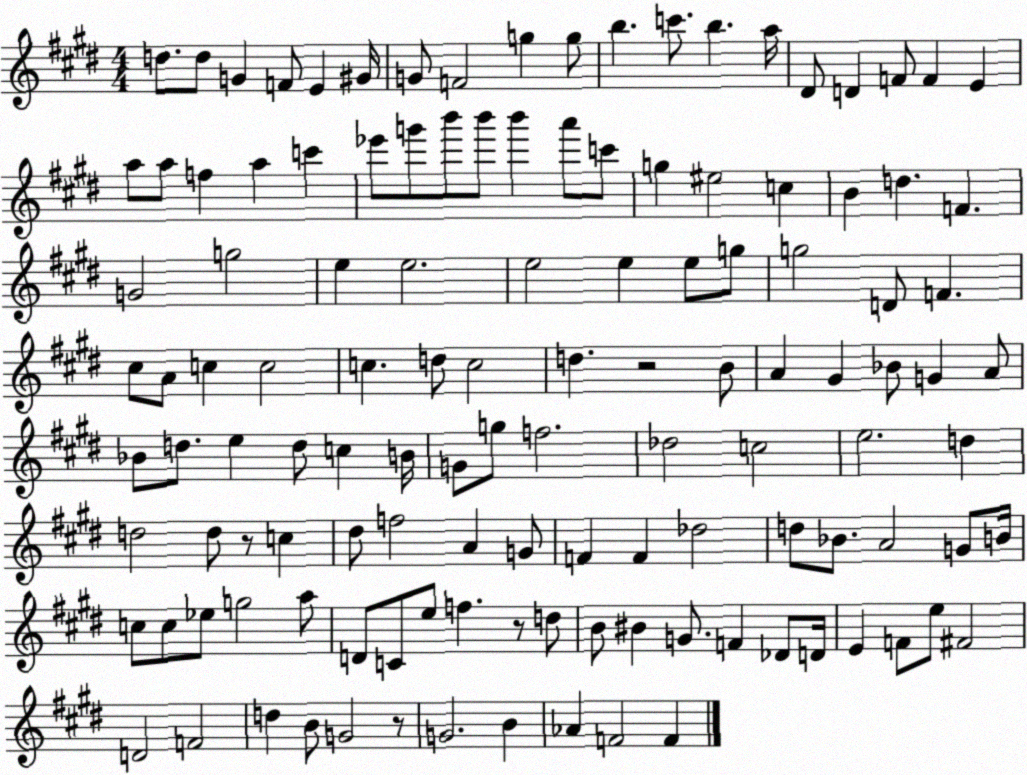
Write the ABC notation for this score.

X:1
T:
M:4/4
L:1/8
K:E
=d3/2 =d =G2 =F E2 ^G/2 | =G =F4 =g2 =g | b3 =c'3/2 b3 a/2 | D =D2 =F =F2 E2 |
a a =f2 a2 =c'2 | _e' =g' b' b' b'2 a' =c' | =g2 ^e4 =c2 | B2 =d3 =F3 |
=G4 =g4 | e2 e6 | e4 e2 e =g | =g4 =D =F3 |
c A =c2 =c4 | =c3 =d =c4 | =d3 z4 B | A2 G2 _B =G2 A |
_B =d3/2 e2 =d =c2 =B/2 | =G =g =f6 | _d4 =c4 | e6 =d2 |
=d4 =d z =c2 | d =f4 A2 =G | =F2 =F2 _d4 | =d _B3/2 A4 =G =B/2 |
=c =c _e =g4 a | =D =C e =f3 z =d | B ^B2 =G3/2 =F2 _D =D/2 | E2 =F e ^F4 |
=D4 =F4 | =d2 B =G4 z | =G6 B2 | _A2 =F4 =F2 |]